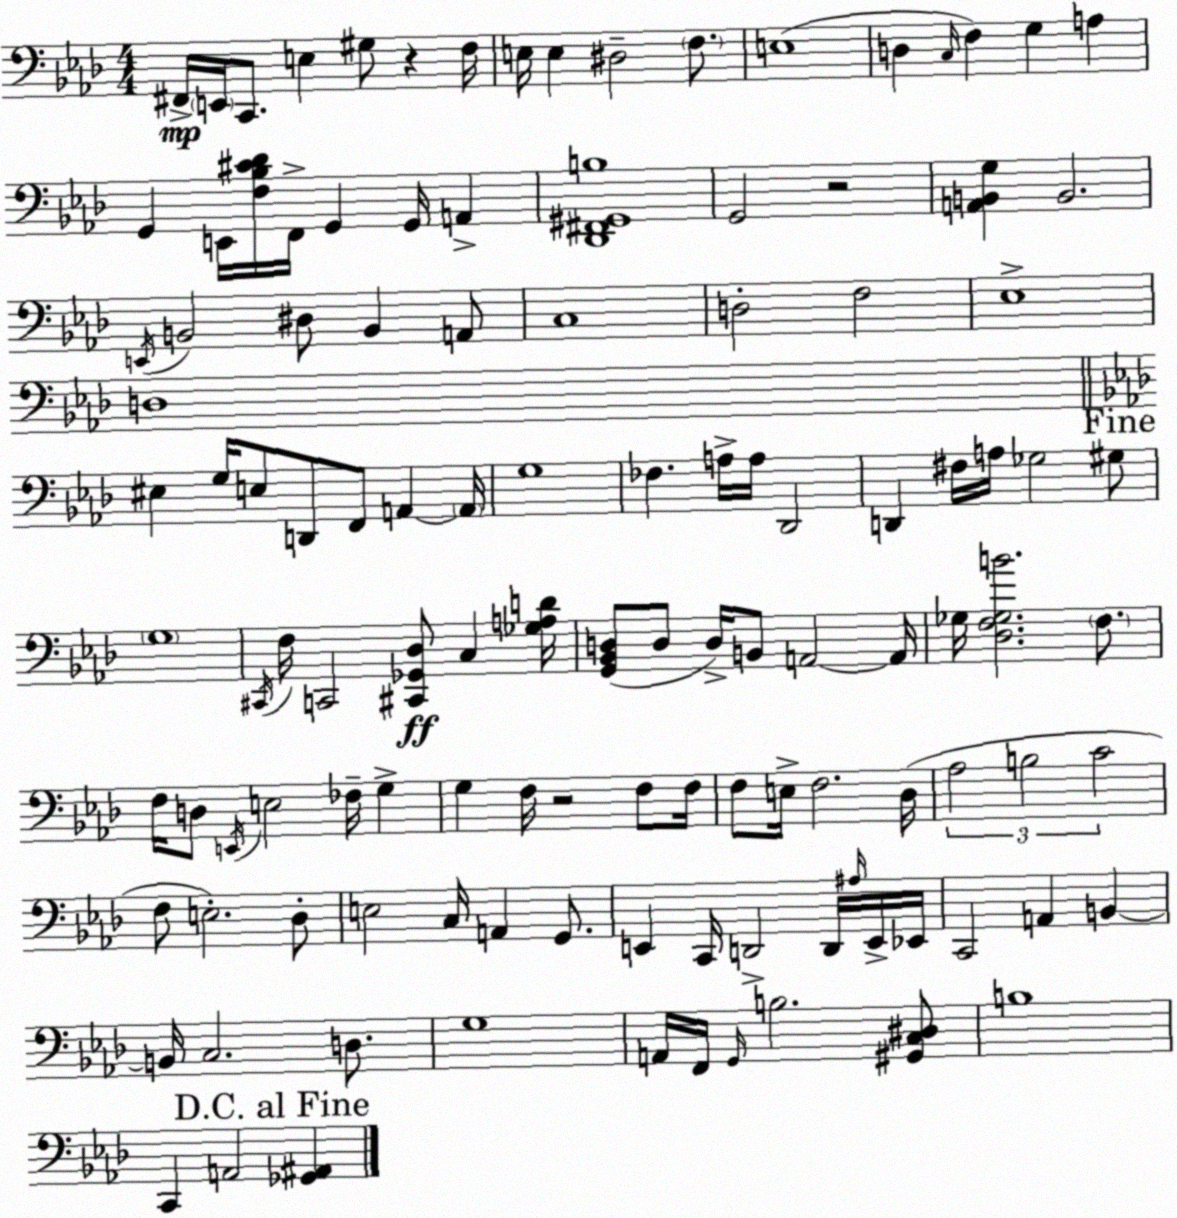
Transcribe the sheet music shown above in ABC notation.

X:1
T:
M:4/4
L:1/8
K:Ab clef=bass
!mp!!accent!^F,,/2 =E,,/2 C,,3/2 =E,2 ^G, z2 =F,/2 | =E,/2 =E,2 !tenuto!^D,4 F,3/2 | (=E,8 | =D,2 {C,/2} F,2) G,2 =A,2 |
G,,2 =E,,/2 [F,B,^CD]/2 !accent!F,,/2 G,,2 G,,/2 !accent!=A,,2 | [D,,^F,,^G,,=B,]8 | G,,4 z4 | [=A,,=B,,G,]2 =B,,6 |
{/=E,,/2} =B,,4 ^D, =B,,2 =A,, | C,8 | .=D,4 F,4 | !accent!E,8 |
=D,8 ||
K:Fm clef=bass
^E,2 G,/2 =E, =D,, F,, =A,,2- =A,,/2 | G,8 | _F,3 !accent!=A,/2 =A,/2 D,,4 | =D,,2 ^F,/2 =A,/2 _G,4 ^G, "^Fine"|
G,8 | {/^C,,/2} F,/2 =C,,4 !ff![^C,,_G,,D,] =C,2 [_G,=A,=D]/2 | ([G,,B,,=D,] =D, !accent!=D,/2) =B,, =A,,4- =A,,/2 | _G,/2 [D,F,_G,=B]6 F,3/2 |
F,/2 =D, {/=E,,/2} =E,4 !tenuto!_F,/2 !accent!G,2 | G,2 F,/2 z4 F, F,/2 | F, !accent!=E,/2 F,6 (D,/2 | (3A,4 =B,4 C4 |
F, .=E,6) .D, | =E,4 C,/2 =A,,2 G,,3/2 | =E,,2 C,,/2 !accent!=D,,4 =D,,/2 {^A,/2} !accent!=E,,/2 _E,,/2 | C,,4 =A,,2 =B,,2- |
=B,,/2 C,6 =D,3/2 | G,8 | =A,,/2 F,,/2 {G,,/2} =B,6 [^G,,C,^D,] | =B,8 |
C,,2 =A,,4 [_G,,^A,,]2 "^D.C. al Fine"|]